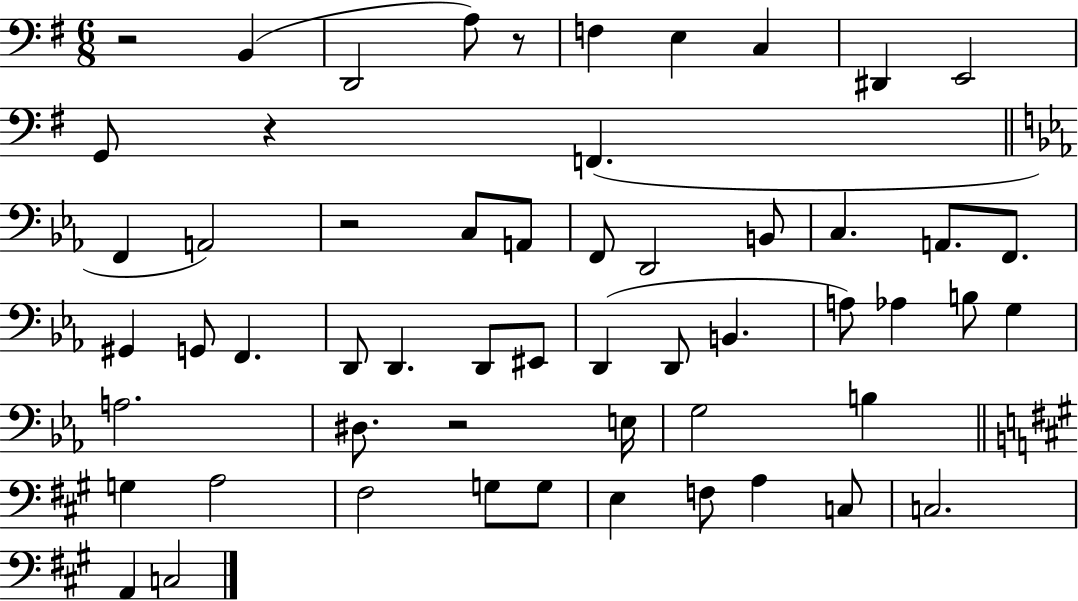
{
  \clef bass
  \numericTimeSignature
  \time 6/8
  \key g \major
  r2 b,4( | d,2 a8) r8 | f4 e4 c4 | dis,4 e,2 | \break g,8 r4 f,4.( | \bar "||" \break \key ees \major f,4 a,2) | r2 c8 a,8 | f,8 d,2 b,8 | c4. a,8. f,8. | \break gis,4 g,8 f,4. | d,8 d,4. d,8 eis,8 | d,4( d,8 b,4. | a8) aes4 b8 g4 | \break a2. | dis8. r2 e16 | g2 b4 | \bar "||" \break \key a \major g4 a2 | fis2 g8 g8 | e4 f8 a4 c8 | c2. | \break a,4 c2 | \bar "|."
}